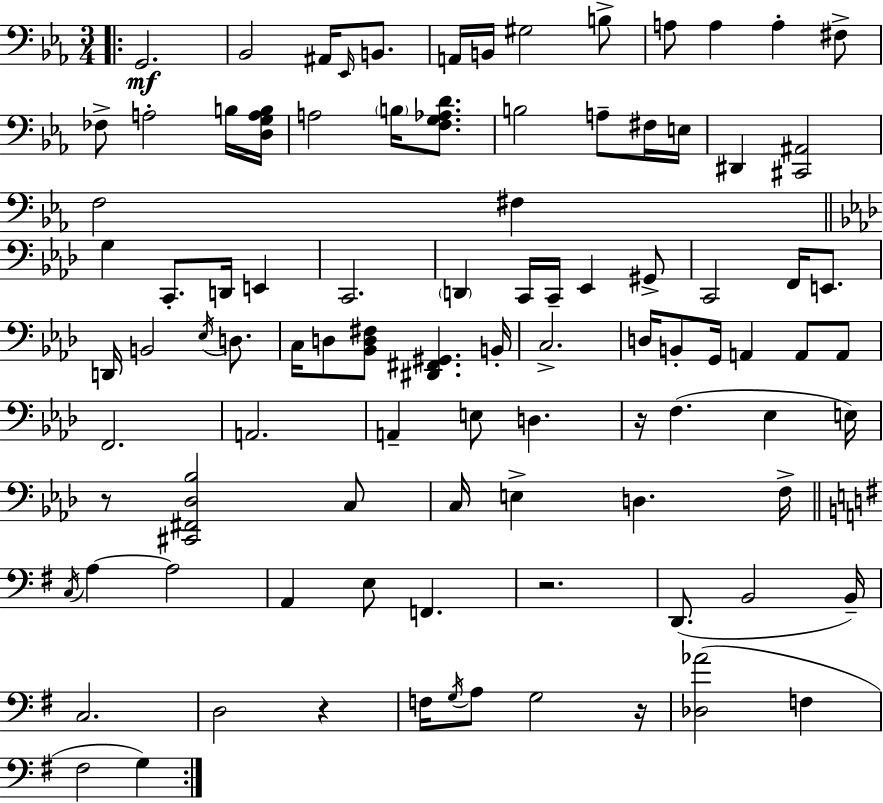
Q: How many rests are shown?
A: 5